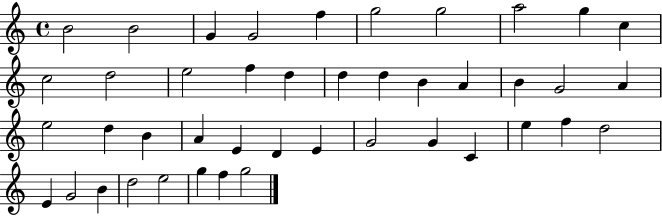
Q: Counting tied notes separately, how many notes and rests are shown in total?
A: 43